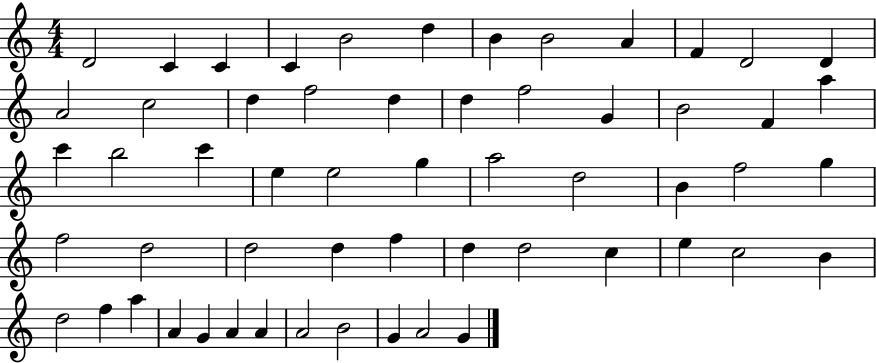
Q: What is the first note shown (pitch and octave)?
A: D4